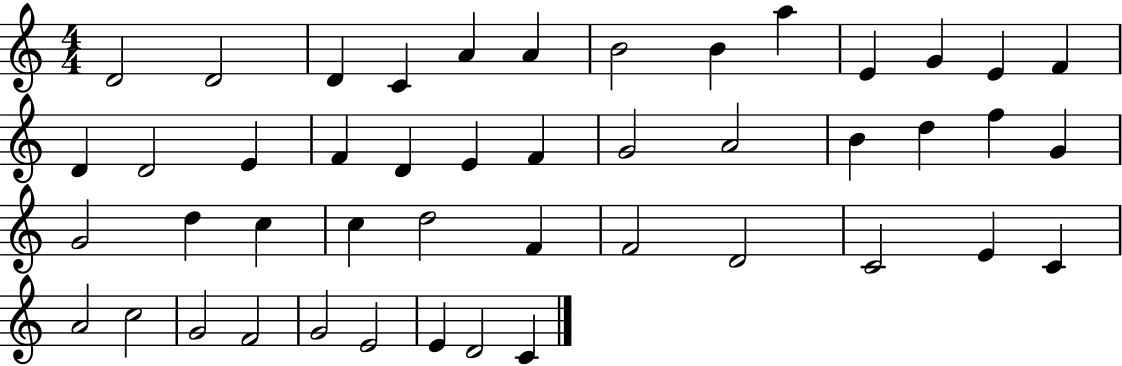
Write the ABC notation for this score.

X:1
T:
M:4/4
L:1/8
K:C
D4 D4 | D2 C2 A2 A2 | B4 B2 a2 | E2 G2 E2 F2 |
D2 D4 E2 | F2 D2 E2 F2 | G4 A4 | B2 d2 f2 G2 |
G4 d2 c2 | c2 d4 F2 | F4 D4 | C4 E2 C2 |
A4 c4 | G4 F4 | G4 E4 | E2 D4 C2 |]